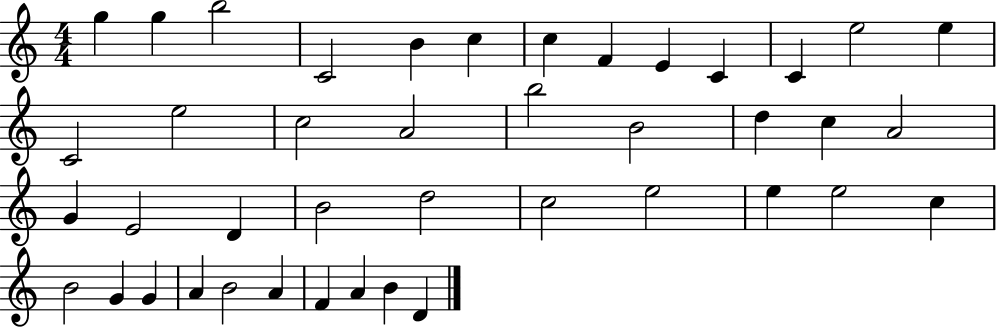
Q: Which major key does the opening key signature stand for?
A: C major